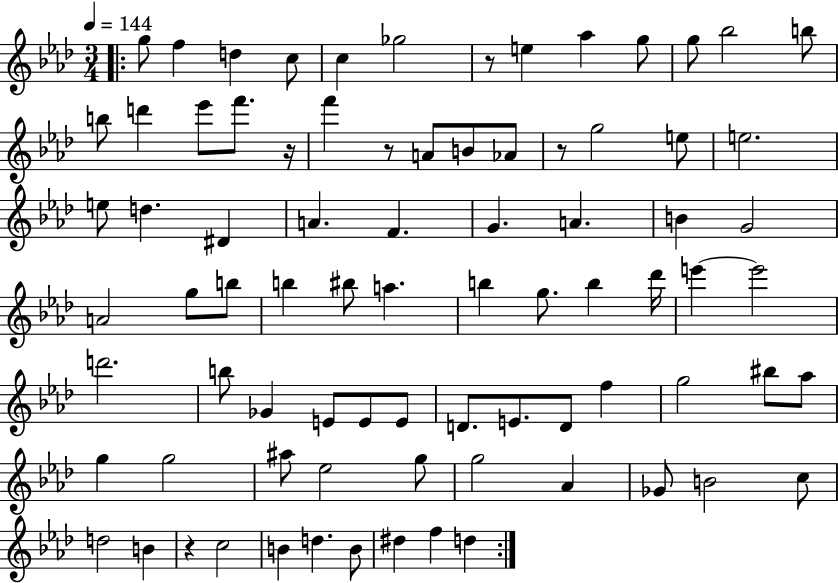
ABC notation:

X:1
T:
M:3/4
L:1/8
Q:1/4=144
K:Ab
|: g f2 =d2 c | c2 _g4 | z =e2 a2 g | g b4 =b |
=b =d'2 e' f'3/2 z/2 | f'2 z =A =B _A | z g4 =e | =e6 |
=e =d3 ^D2 | =A3 F3 | G3 =A3 | =B2 G4 |
=A4 g =b | =b2 ^b =a3 | =b2 g3/2 =b2 d'/2 | =e'2- =e'4 |
=d'6 | =b _G2 =E =E =E | =D3/2 =E3/2 =D f2 | g4 ^b a |
g2 g4 | ^a e4 g | g4 A2 | _G =B4 c |
=d4 =B2 | z2 c4 | =B2 =d3 =B | ^d2 f2 =d2 :|